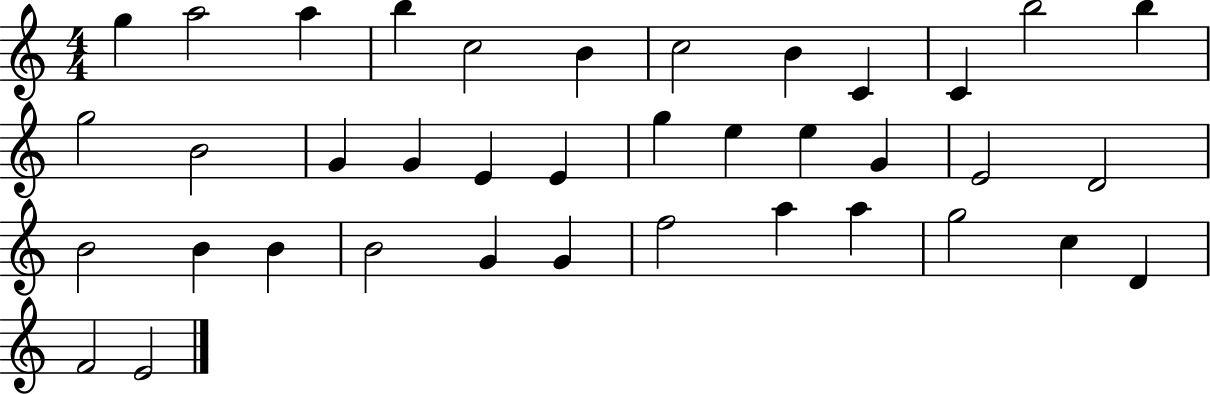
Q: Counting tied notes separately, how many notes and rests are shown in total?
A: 38